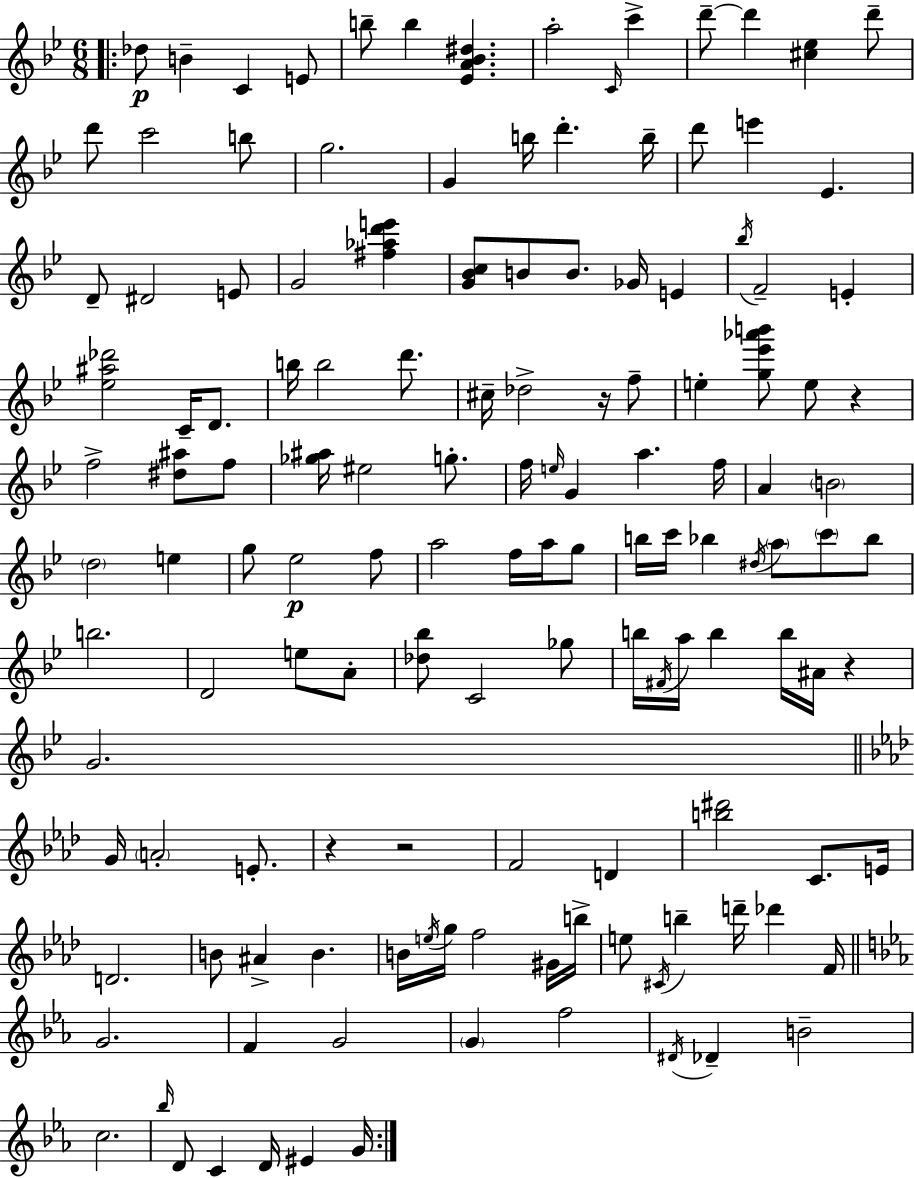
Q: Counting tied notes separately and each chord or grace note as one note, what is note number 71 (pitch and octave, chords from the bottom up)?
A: A5